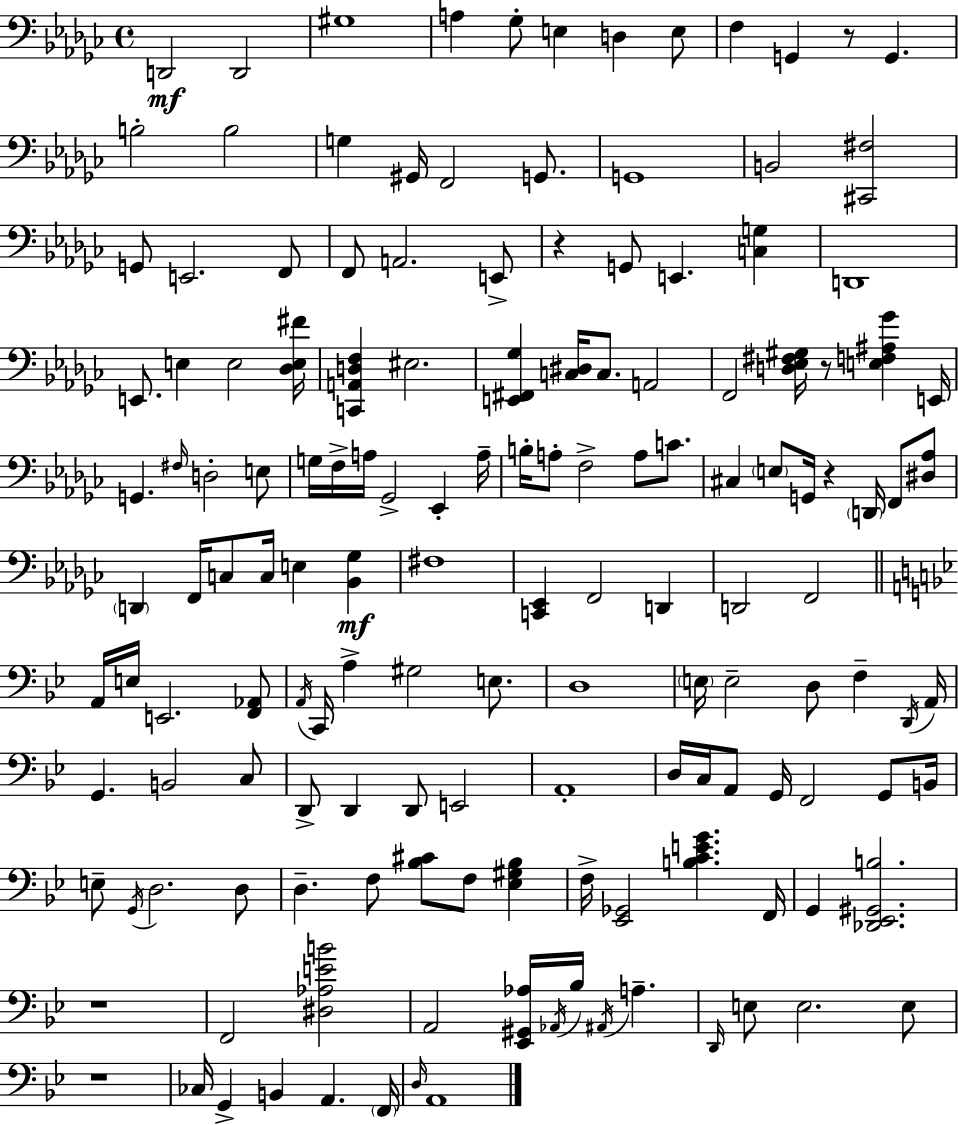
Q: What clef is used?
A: bass